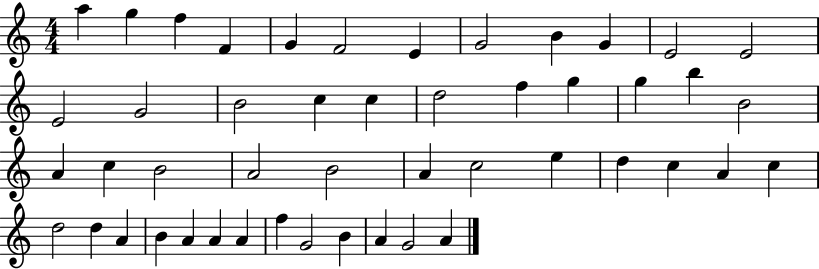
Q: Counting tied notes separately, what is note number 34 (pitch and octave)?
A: A4